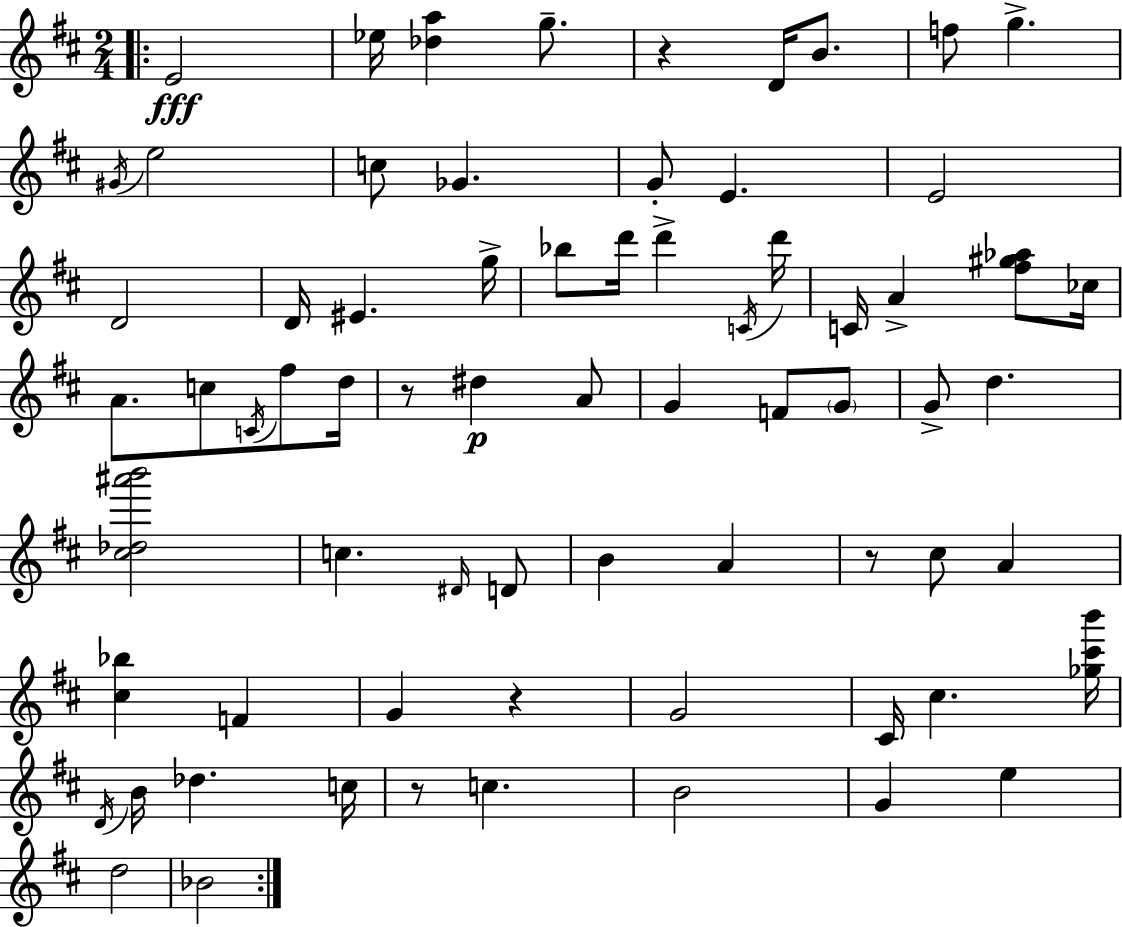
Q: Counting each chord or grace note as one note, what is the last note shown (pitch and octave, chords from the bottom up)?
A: Bb4